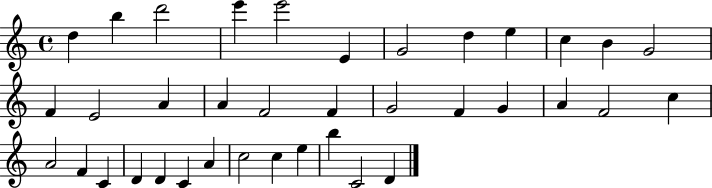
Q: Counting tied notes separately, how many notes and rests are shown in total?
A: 37